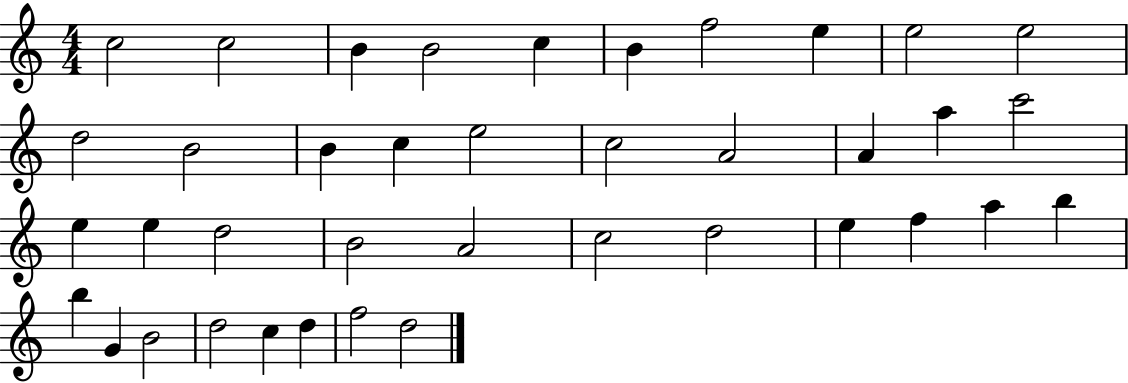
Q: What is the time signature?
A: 4/4